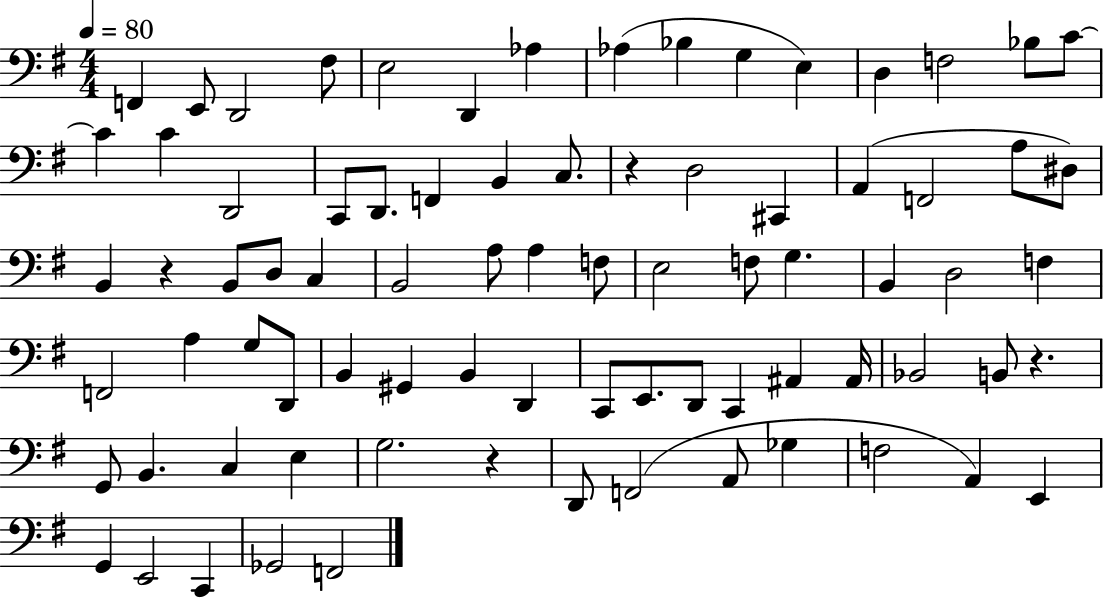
X:1
T:
M:4/4
L:1/8
Q:1/4=80
K:G clef=bass
=F,,2 E,, D,,4 ^F, | E,4 D,,2 _A,2 | (_A,2 _B,2 G,2 E,2) | D,2 =F,4 _B, C- |
C2 C2 D,,4 | C,, D,,3/2 =F,,2 B,,2 C,3/2 | z2 D,4 ^C,,2 | (A,,2 =F,,4 A, ^D,) |
B,,2 z2 B,, D, C,2 | B,,4 A, A,2 =F, | E,4 =F, G,3 | B,,2 D,4 =F,2 |
=F,,4 A,2 G, D,, | B,,2 ^G,,2 B,,2 D,,2 | C,, E,,3/2 D,, C,,2 ^A,,2 ^A,,/2 | _B,,4 =B,, z3 |
G,, B,,3 C,2 E,2 | G,6 z2 | D,, (=F,,4 A,, _G,2 | =F,4 A,,2) E,,2 |
G,,2 E,,4 C,,2 | _G,,4 =F,,4 |]